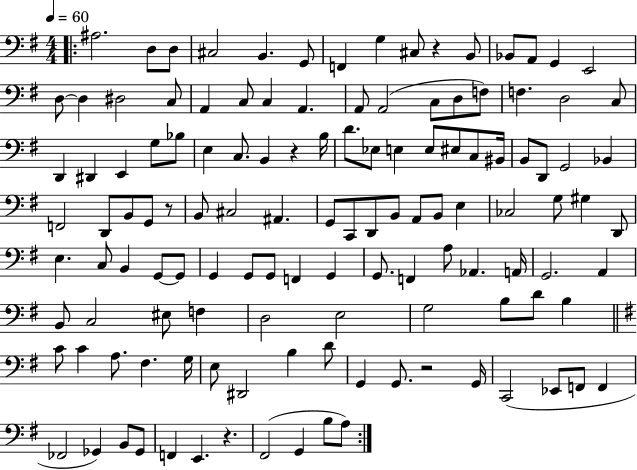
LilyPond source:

{
  \clef bass
  \numericTimeSignature
  \time 4/4
  \key g \major
  \tempo 4 = 60
  \repeat volta 2 { \bar ".|:" ais2. d8 d8 | cis2 b,4. g,8 | f,4 g4 cis8 r4 b,8 | bes,8 a,8 g,4 e,2 | \break d8~ d4 dis2 c8 | a,4 c8 c4 a,4. | a,8 a,2( c8 d8 f8) | f4. d2 c8 | \break d,4 dis,4 e,4 g8 bes8 | e4 c8. b,4 r4 b16 | d'8. ees8 e4 e8 eis8 c8 bis,16 | b,8 d,8 g,2 bes,4 | \break f,2 d,8 b,8 g,8 r8 | b,8 cis2 ais,4. | g,8 c,8 d,8 b,8 a,8 b,8 e4 | ces2 g8 gis4 d,8 | \break e4. c8 b,4 g,8~ g,8 | g,4 g,8 g,8 f,4 g,4 | g,8. f,4 a8 aes,4. a,16 | g,2. a,4 | \break b,8 c2 eis8 f4 | d2 e2 | g2 b8 d'8 b4 | \bar "||" \break \key e \minor c'8 c'4 a8. fis4. g16 | e8 dis,2 b4 d'8 | g,4 g,8. r2 g,16 | c,2( ees,8 f,8 f,4 | \break fes,2 ges,4) b,8 ges,8 | f,4 e,4. r4. | fis,2( g,4 b8 a8) | }
}